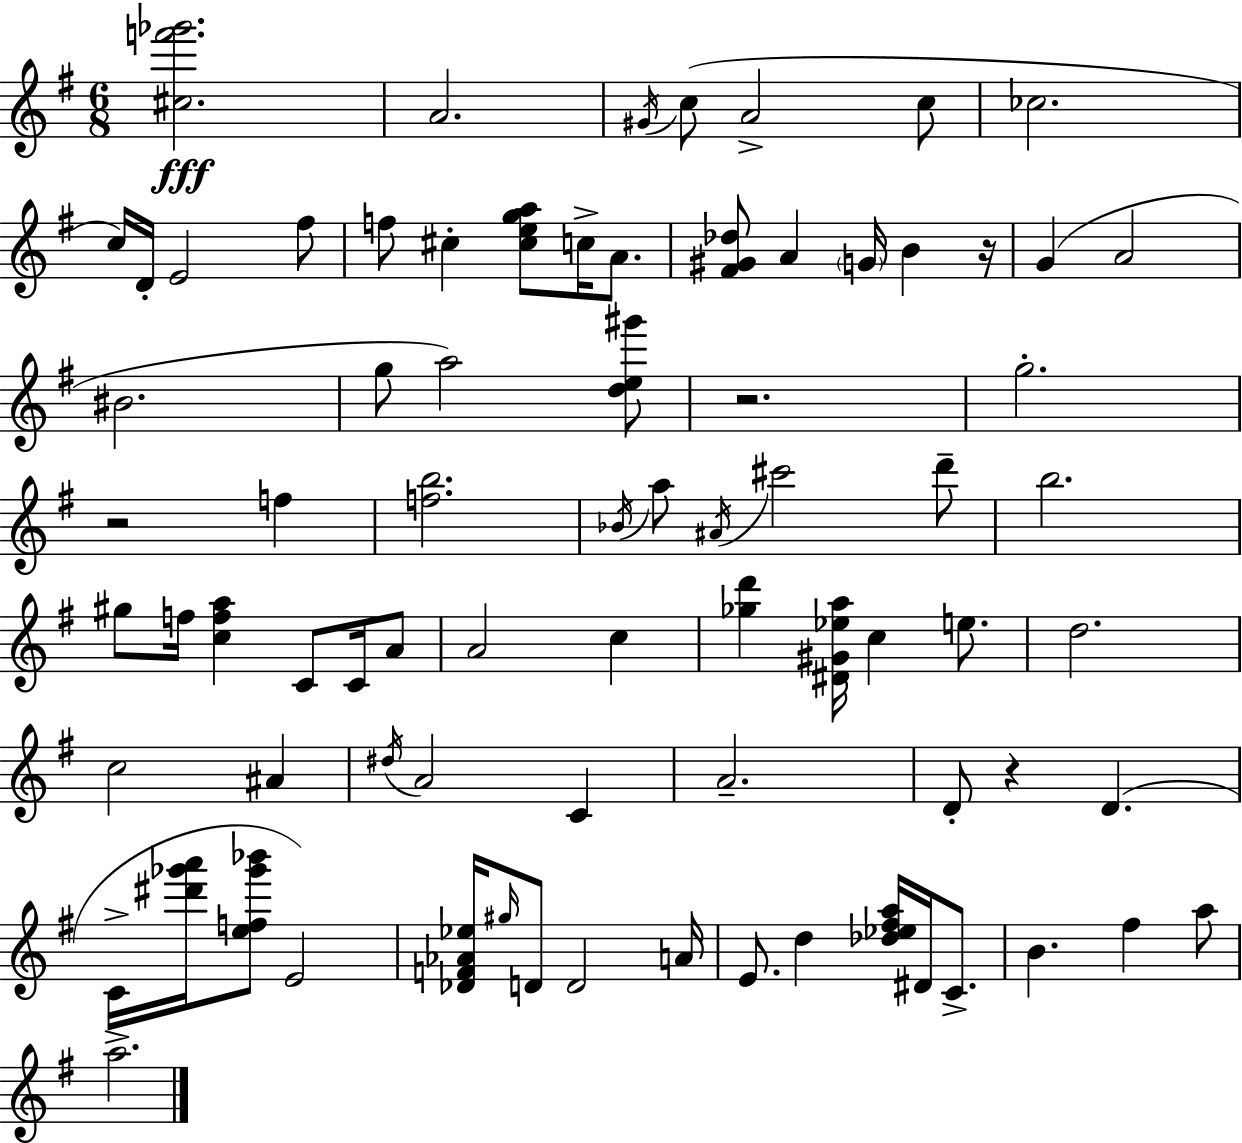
[C#5,F6,Gb6]/h. A4/h. {G#4/s} C5/e A4/h C5/e Cb5/h. C5/s D4/s E4/h F#5/e F5/e C#5/q [C#5,E5,G5,A5]/e C5/s A4/e. [F#4,G#4,Db5]/e A4/q G4/s B4/q R/s G4/q A4/h B#4/h. G5/e A5/h [D5,E5,G#6]/e R/h. G5/h. R/h F5/q [F5,B5]/h. {Bb4/s} A5/e {A#4/s} C#6/h D6/e B5/h. G#5/e F5/s [C5,F5,A5]/q C4/e C4/s A4/e A4/h C5/q [Gb5,D6]/q [D#4,G#4,Eb5,A5]/s C5/q E5/e. D5/h. C5/h A#4/q {D#5/s} A4/h C4/q A4/h. D4/e R/q D4/q. C4/s [D#6,Gb6,A6]/s [E5,F5,Gb6,Bb6]/e E4/h [Db4,F4,Ab4,Eb5]/s {G#5/s} D4/e D4/h A4/s E4/e. D5/q [Db5,Eb5,F#5,A5]/s D#4/s C4/e. B4/q. F#5/q A5/e A5/h.